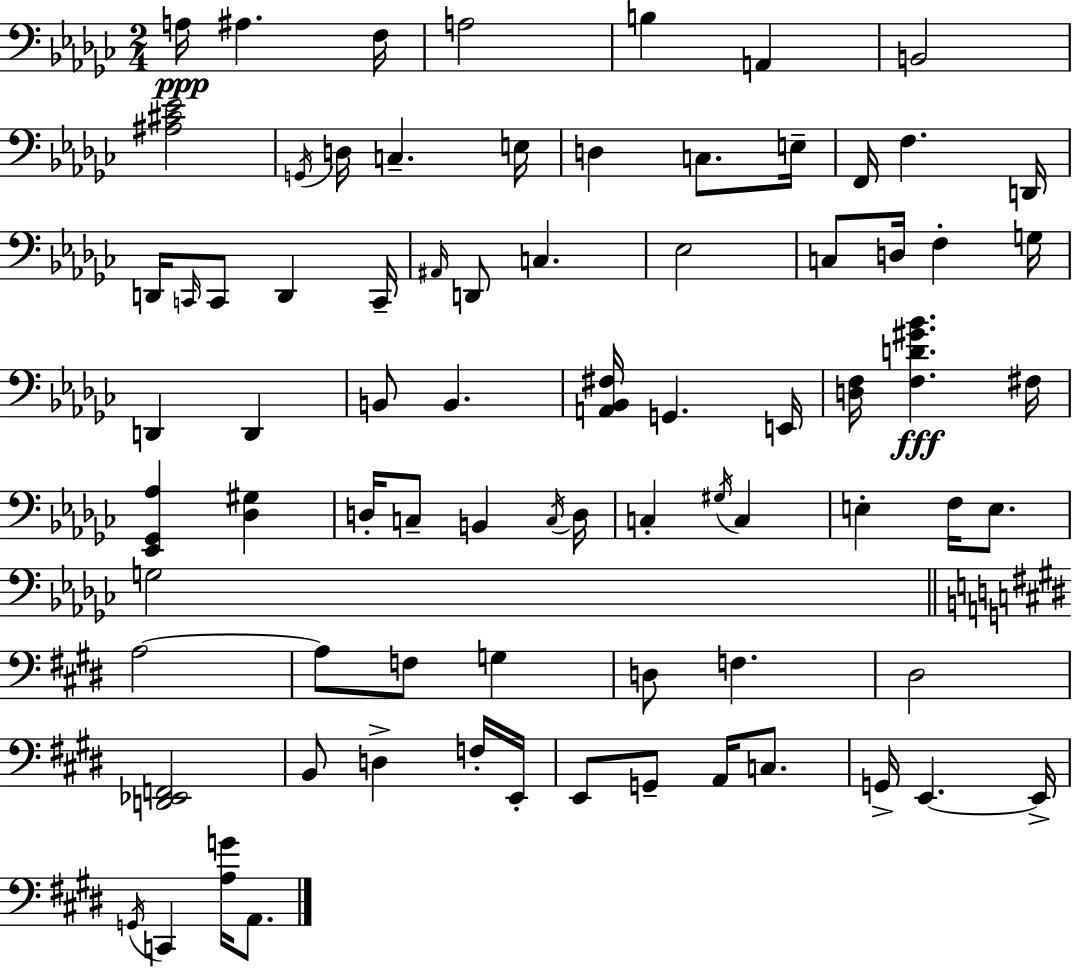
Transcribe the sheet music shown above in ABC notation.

X:1
T:
M:2/4
L:1/8
K:Ebm clef=bass
!ppp!=A,/2 ^A,3 F,/2 | =A,4 | =B,2 =A,,2 | =B,,4 |
[^A,^CE]4 | {/=G,,/2} =D,/2 !tenuto!=C,3 =E,/2 | =D,2 =C,3/2 !tenuto!=E,/2 | F,,/2 F,3 =D,,/2 |
=D,,/2 {=C,,/2} =C,, =D,,2 !tenuto!=C,,/2 | {^A,,/2} =D,, =C,3 | E,4 | =C, =D,/2 .F,2 =G,/2 |
=D,,2 =D,,2 | =B,, =B,,3 | [=A,,B,,^F,]/2 =G,,3 =E,,/2 | [=D,F,]/2 !fff![F,=D^GB]3 ^F,/2 |
[E,,G,,A,]2 [D,^G,]2 | .=D,/2 !tenuto!=C, =B,,2 {/=C,/2} =D,/2 | .=C,2 {/^G,/2} =C,2 | .=E,2 F,/2 =E,3/2 |
=G,4 ||
K:E clef=bass
A,4- | A, =F, =G,2 | =D, =F,3 | D,4 |
[=D,,_E,,=F,,]4 | B,, !accent!=D,2 .=F,/2 .E,,/2 | E,, !tenuto!=G,, A,,/2 =C,3/2 | !accent!=G,,/2 E,,3- !accent!E,,/2 |
{/=G,,/2} =C,,2 [A,=G]/2 A,,3/2 |]